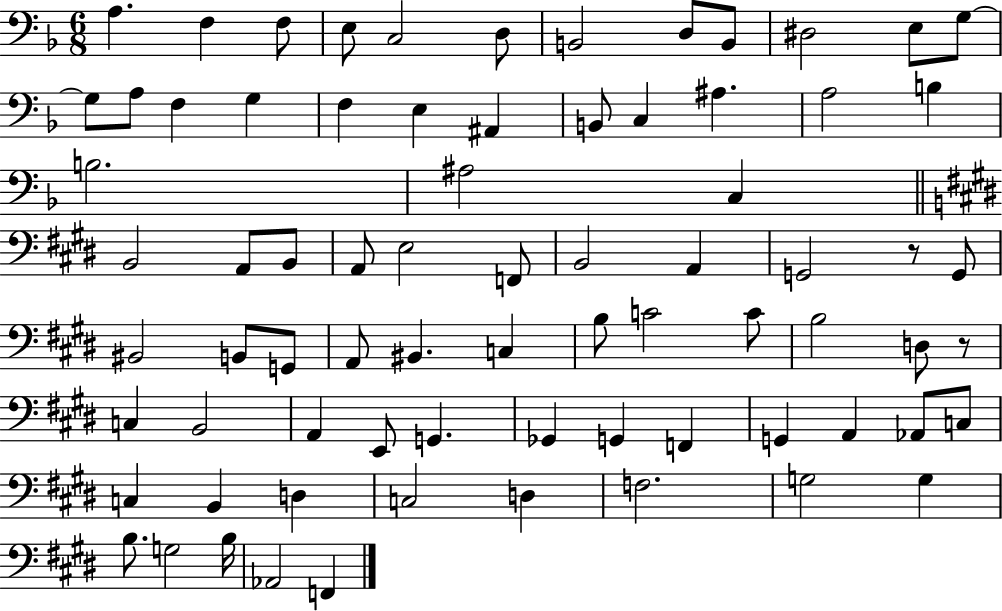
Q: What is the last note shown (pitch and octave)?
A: F2